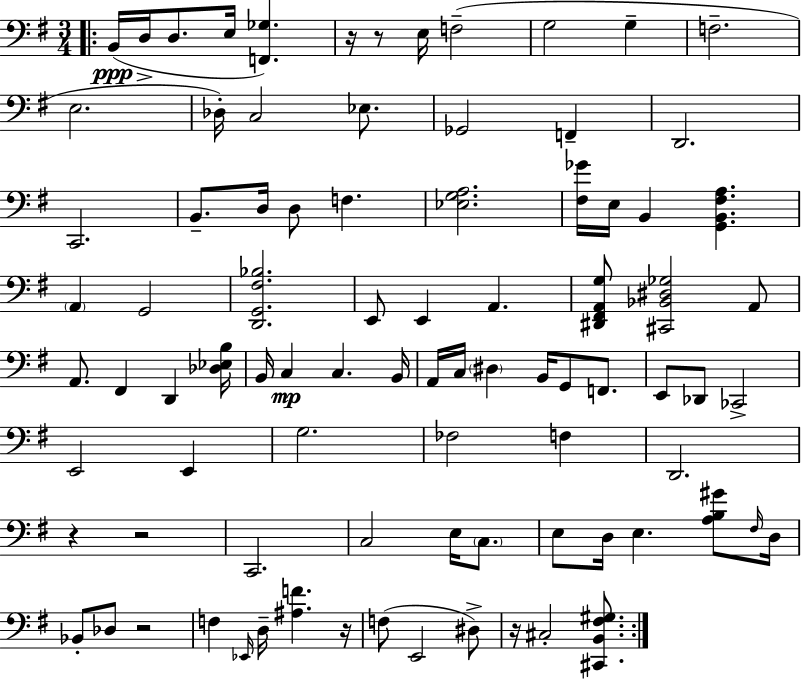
B2/s D3/s D3/e. E3/s [F2,Gb3]/q. R/s R/e E3/s F3/h G3/h G3/q F3/h. E3/h. Db3/s C3/h Eb3/e. Gb2/h F2/q D2/h. C2/h. B2/e. D3/s D3/e F3/q. [Eb3,G3,A3]/h. [F#3,Gb4]/s E3/s B2/q [G2,B2,F#3,A3]/q. A2/q G2/h [D2,G2,F#3,Bb3]/h. E2/e E2/q A2/q. [D#2,F#2,A2,G3]/e [C#2,Bb2,D#3,Gb3]/h A2/e A2/e. F#2/q D2/q [Db3,Eb3,B3]/s B2/s C3/q C3/q. B2/s A2/s C3/s D#3/q B2/s G2/e F2/e. E2/e Db2/e Cb2/h E2/h E2/q G3/h. Fb3/h F3/q D2/h. R/q R/h C2/h. C3/h E3/s C3/e. E3/e D3/s E3/q. [A3,B3,G#4]/e {F#3/s} D3/s Bb2/e Db3/e R/h F3/q {Eb2/s} D3/s [A#3,F4]/q. R/s F3/e E2/h D#3/e R/s C#3/h [C#2,B2,F#3,G#3]/e.